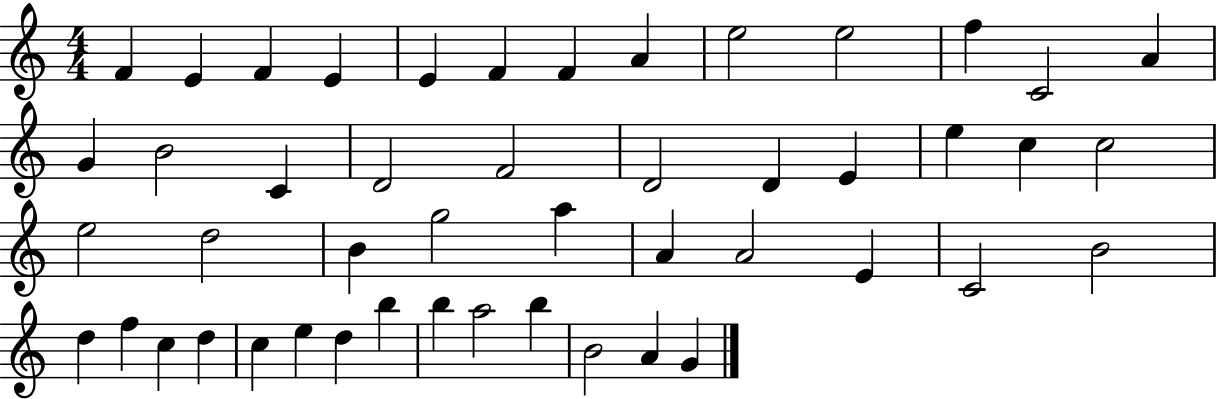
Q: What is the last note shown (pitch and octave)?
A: G4